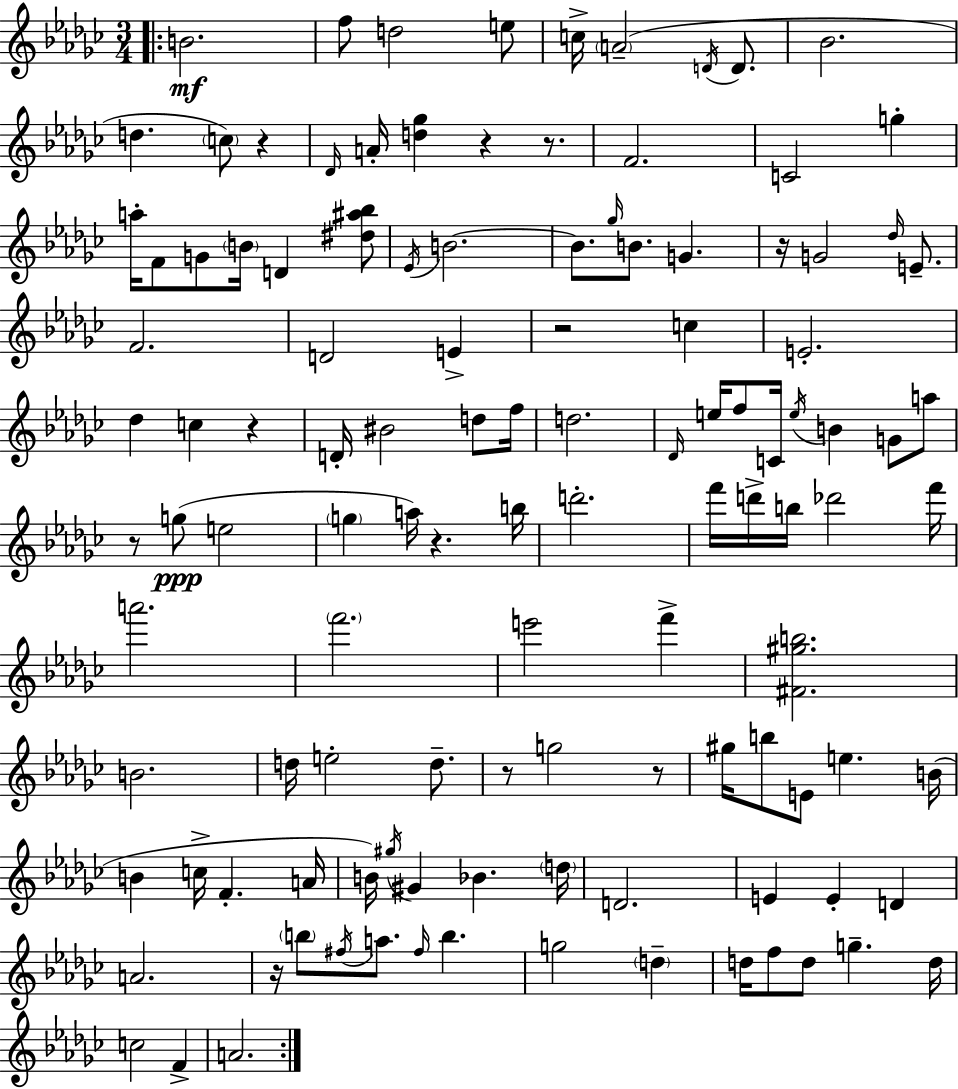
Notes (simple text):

B4/h. F5/e D5/h E5/e C5/s A4/h {D4/s} D4/e. Bb4/h. D5/q. C5/e R/q {Db4/s} A4/s [D5,Gb5]/q R/q R/e. F4/h. C4/h G5/q A5/s F4/e G4/e B4/s D4/q [D#5,A#5,Bb5]/e {Eb4/s} B4/h. B4/e. {Gb5/s} B4/e. G4/q. R/s G4/h {Db5/s} E4/e. F4/h. D4/h E4/q R/h C5/q E4/h. Db5/q C5/q R/q D4/s B#4/h D5/e F5/s D5/h. {Db4/s} E5/s F5/e C4/s {E5/s} B4/q G4/e A5/e R/e G5/e E5/h G5/q A5/s R/q. B5/s D6/h. F6/s D6/s B5/s Db6/h F6/s A6/h. F6/h. E6/h F6/q [F#4,G#5,B5]/h. B4/h. D5/s E5/h D5/e. R/e G5/h R/e G#5/s B5/e E4/e E5/q. B4/s B4/q C5/s F4/q. A4/s B4/s {G#5/s} G#4/q Bb4/q. D5/s D4/h. E4/q E4/q D4/q A4/h. R/s B5/e {F#5/s} A5/e. {F#5/s} B5/q. G5/h D5/q D5/s F5/e D5/e G5/q. D5/s C5/h F4/q A4/h.